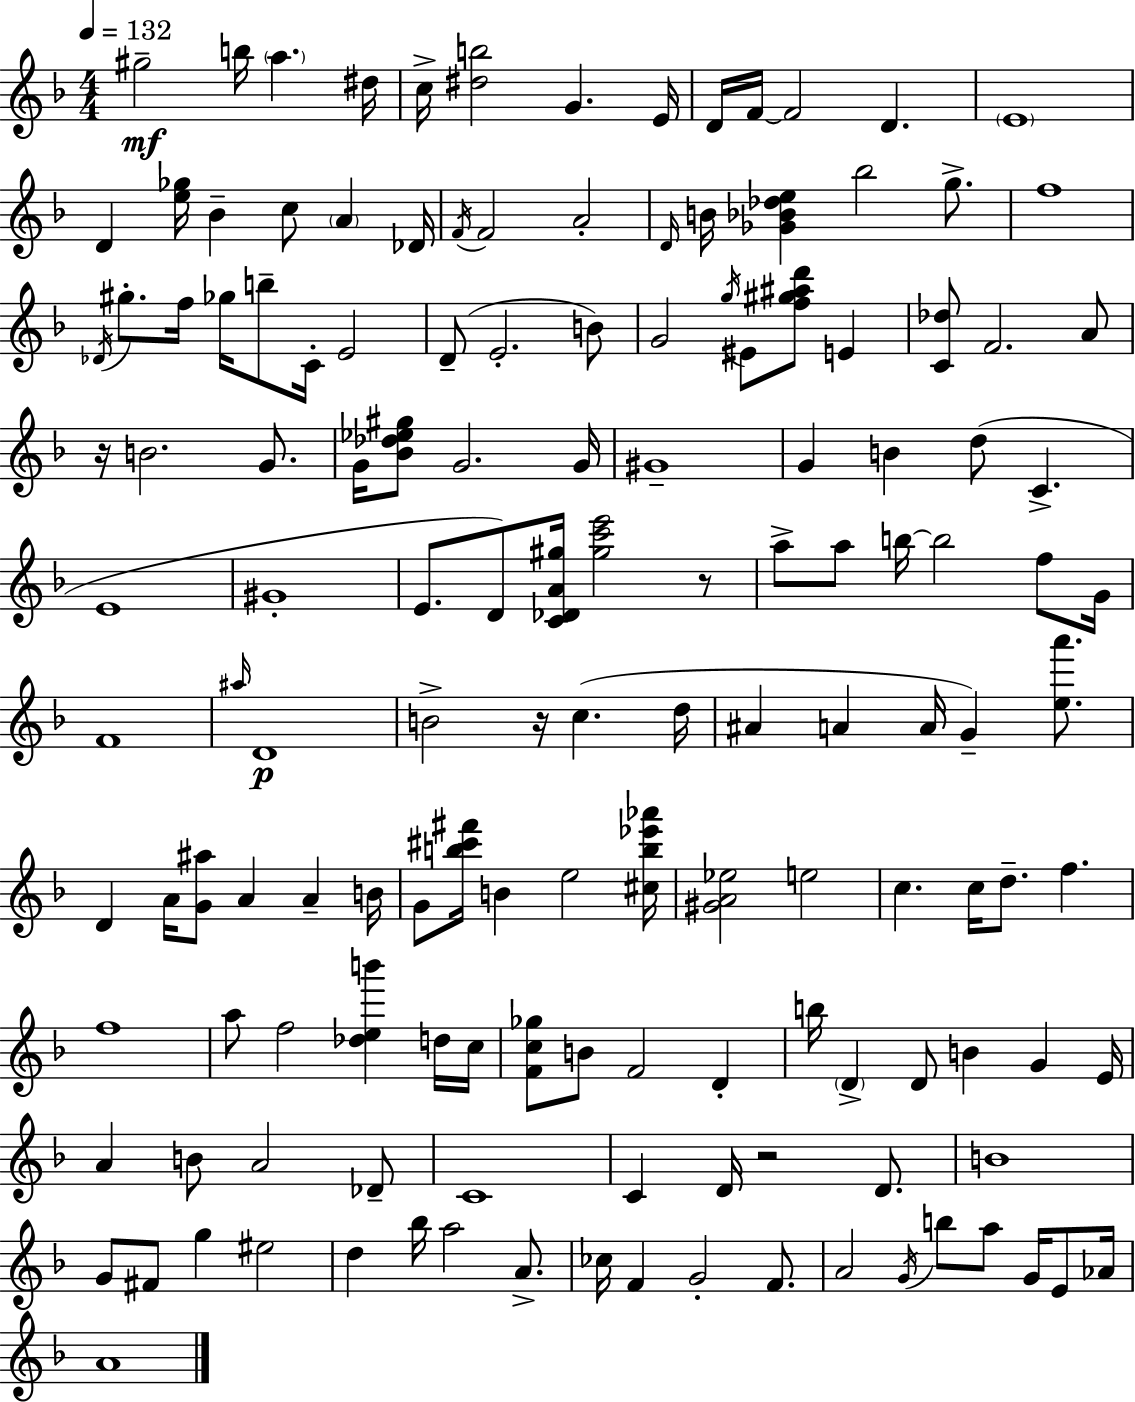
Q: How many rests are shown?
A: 4